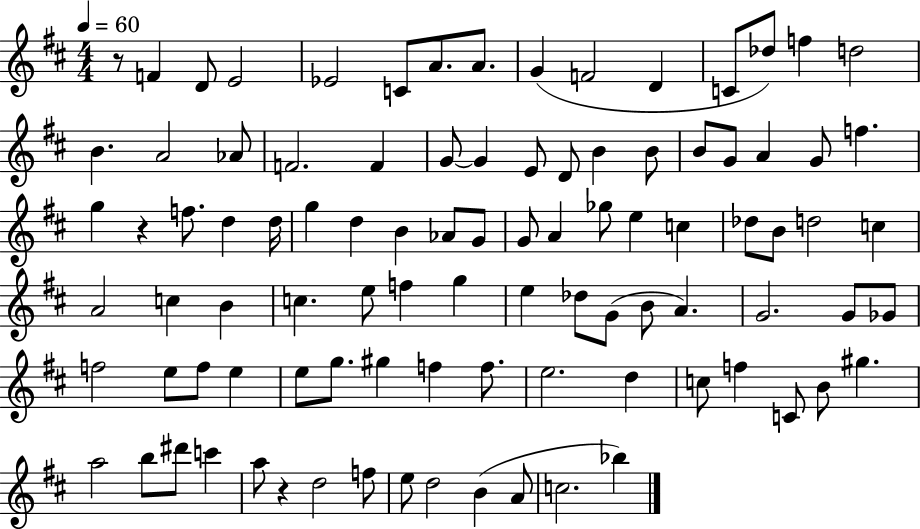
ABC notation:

X:1
T:
M:4/4
L:1/8
Q:1/4=60
K:D
z =F2 D E4 | _E4 =C A3/2 A3/2 | (G2 =F4 D2 | =C _d) =f2 =d4 |
B3 A4 _A | =F6 =F2 | G- G2 E D B2 B | B G A2 G =f3 |
g2 z2 =f3/2 d2 d/2 | g2 d2 B2 _A G | G A2 _g e2 =c2 | _d B =d4 =c2 |
A4 =c2 B2 | =c3 e =f2 g2 | e2 _d (G B A3) | G6 G _G |
=f4 e =f e2 | e g3/2 ^g2 =f2 =f3/2 | e6 d2 | =c =f2 =C B ^g3 |
a4 b ^d' =c'2 | a z2 d4 =f | e d4 (B2 A | =c6 _b2) |]